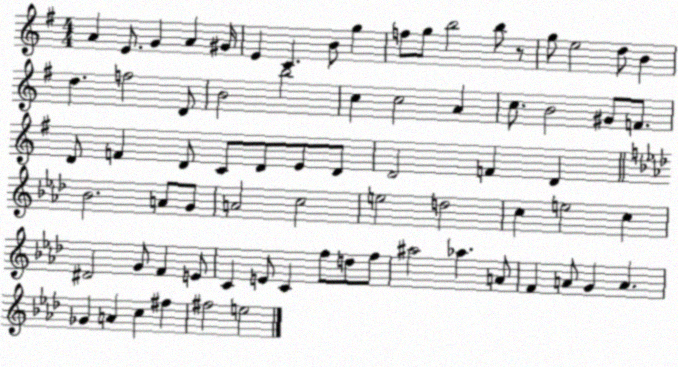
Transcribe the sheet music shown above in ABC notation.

X:1
T:
M:4/4
L:1/8
K:G
A2 E3/2 G2 A2 ^G/2 | E2 C3 B g2 | =f g b4 b z | g e4 d B2 |
d3 =f4 D | B4 b4 | c2 c4 A2 | c3/2 B4 ^G =F3/2 |
D =F2 D C D E D | D4 =F2 D2 ||
K:Fm
B6 =A G | =A4 c4 | =e4 =d4 | c2 =e4 c2 |
^D4 G F2 =E | C2 =E C2 f =d f | ^a4 _a3 =A | F2 =A G2 =A3 |
_G2 =A2 c2 ^f2 | ^f4 =e4 |]